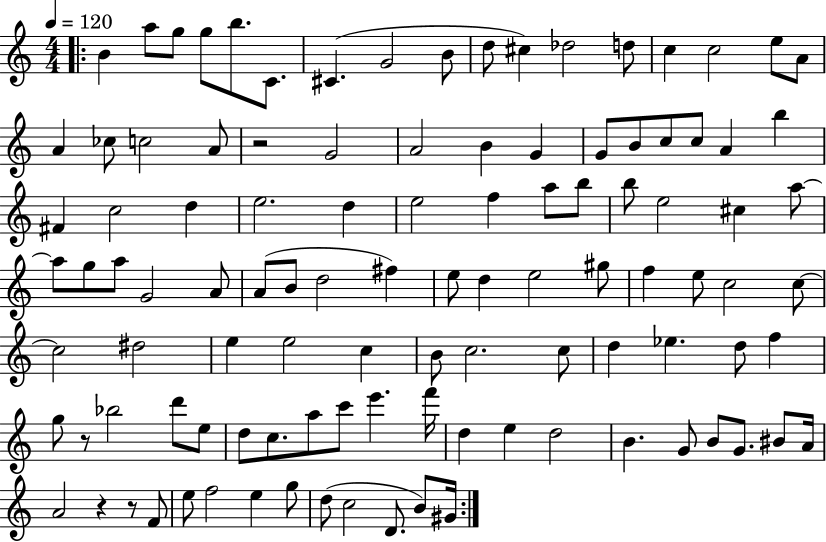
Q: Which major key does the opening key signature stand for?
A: C major